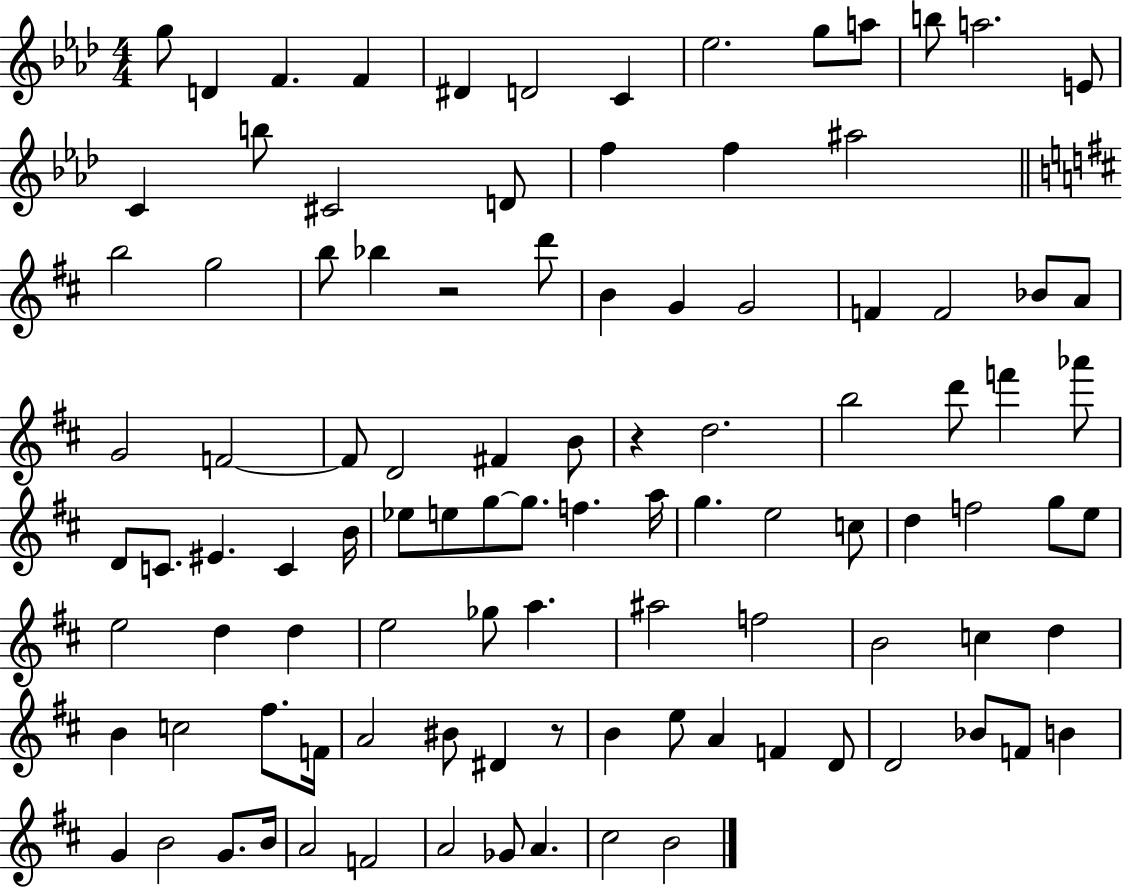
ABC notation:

X:1
T:
M:4/4
L:1/8
K:Ab
g =D2 F3 F2 | ^D2 =D4 C2 | e6 g =a | =b =a6 =E |
C2 =b ^C4 =D | f2 f2 ^a4 ||
K:D
b4 g4 | b _b2 z4 d' | B2 G2 G4 | =F2 =F4 _B A |
G4 =F4- | =F D4 ^F2 B | z2 d6 | b4 d' =f'2 _a' |
D =C3/2 ^E3 =C2 B/2 | _e =e g- g3/2 =f3 a/2 | g3 e4 =c | d2 =f4 g e |
e4 d2 d2 | e4 _g a3 | ^a4 =f4 | B4 =c2 d2 |
B2 =c4 f3/2 =F/2 | A4 ^B ^D2 z | B2 e A2 =F2 D | D4 _B =F =B2 |
G2 B4 G3/2 B/2 | A4 =F4 | A4 _G A3 | c4 B4 |]